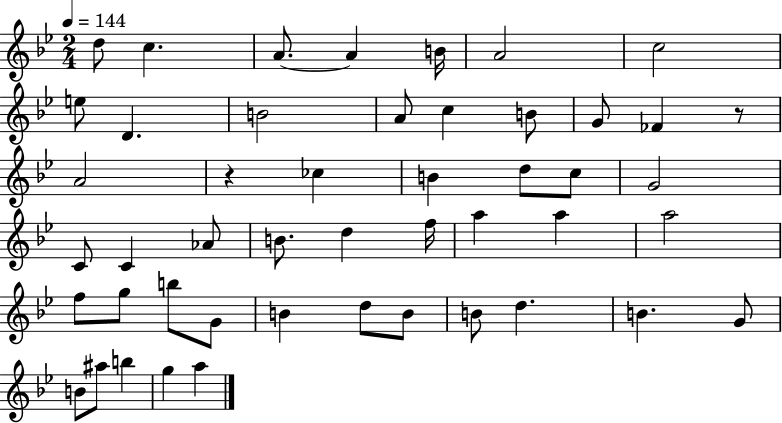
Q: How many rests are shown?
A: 2